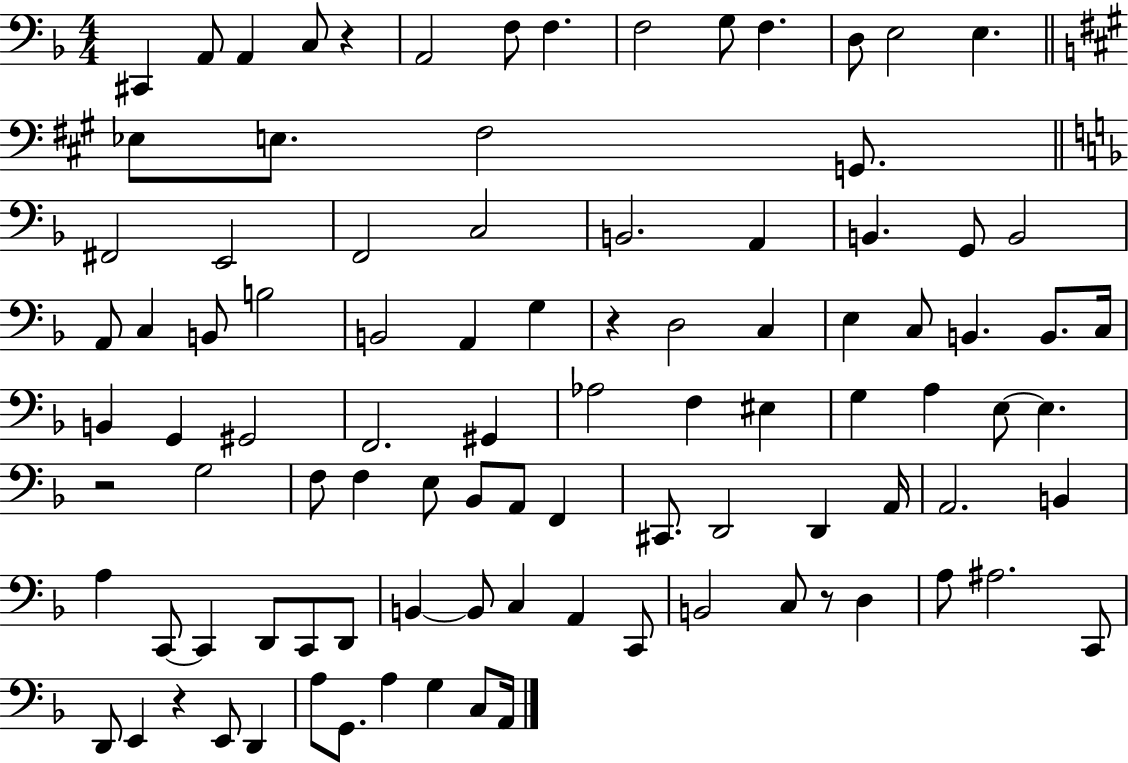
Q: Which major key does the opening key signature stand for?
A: F major